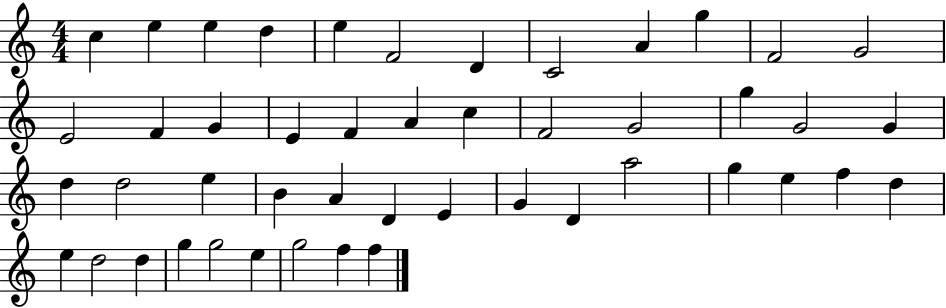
C5/q E5/q E5/q D5/q E5/q F4/h D4/q C4/h A4/q G5/q F4/h G4/h E4/h F4/q G4/q E4/q F4/q A4/q C5/q F4/h G4/h G5/q G4/h G4/q D5/q D5/h E5/q B4/q A4/q D4/q E4/q G4/q D4/q A5/h G5/q E5/q F5/q D5/q E5/q D5/h D5/q G5/q G5/h E5/q G5/h F5/q F5/q